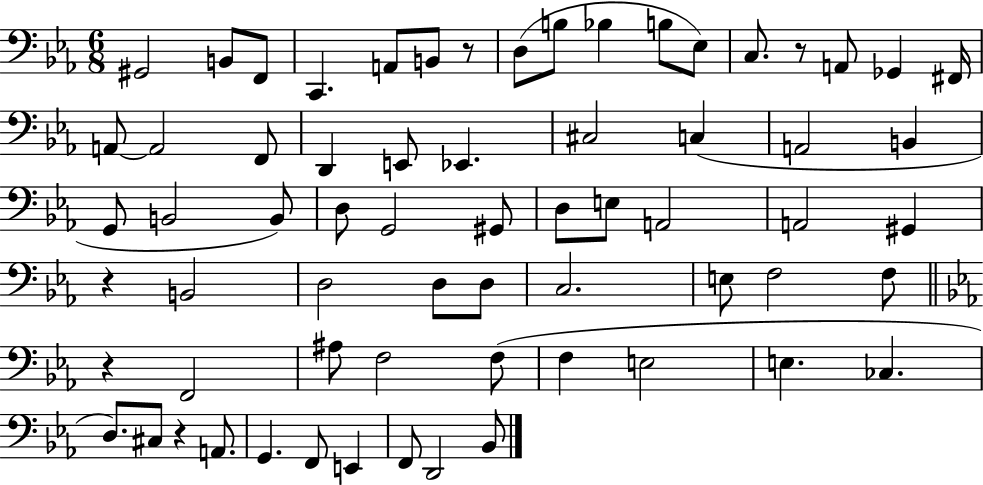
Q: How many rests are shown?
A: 5